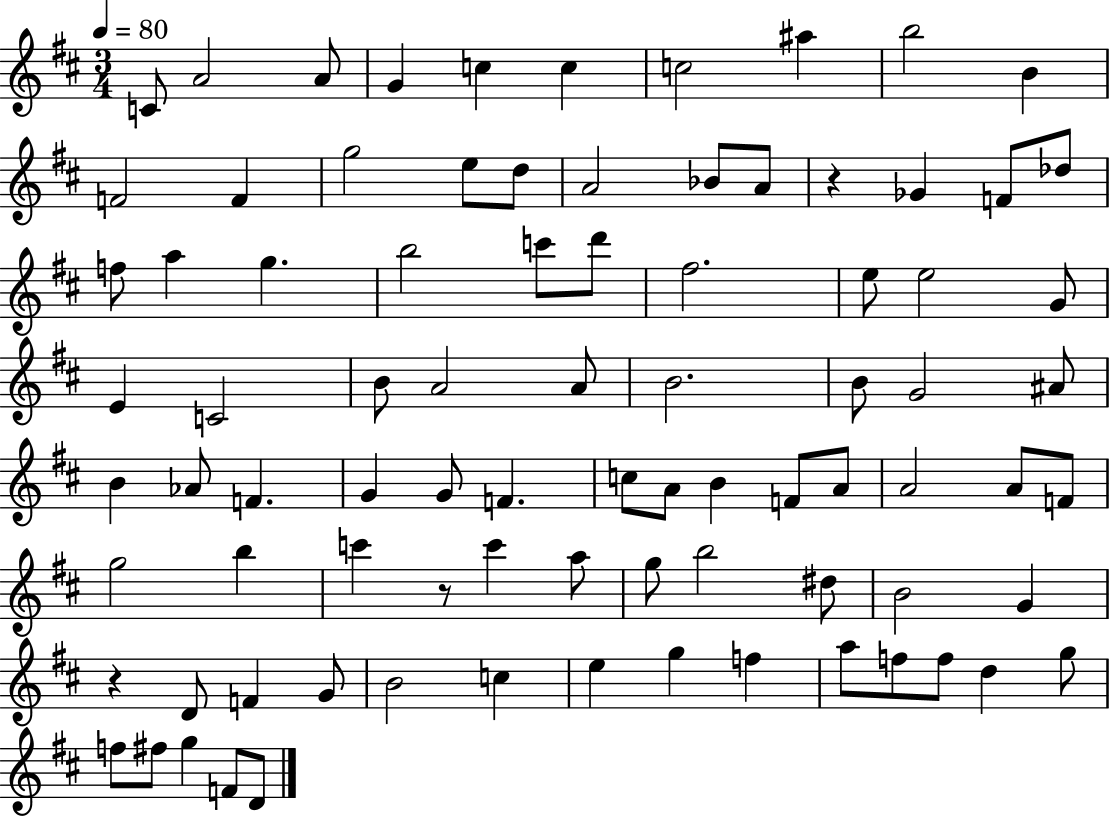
X:1
T:
M:3/4
L:1/8
Q:1/4=80
K:D
=C A4 A | G2 =c2 =c2 | =c4 ^a2 | b4 B2 |
=F4 =F2 | g4 e d | A4 _B A | z2 _G2 =F _d |
=f a2 g3 | b4 =c' d' | f6 | e e4 G |
E2 =C4 | B A4 A | B6 | B G4 ^A |
B2 _A =F3 | G2 G =F3 | =c A B2 =F A | A4 A =F |
g4 b2 | =c'2 z =c'2 a | g b4 ^d | B4 G2 |
z2 D =F2 G | B4 =c2 | e2 g2 =f2 | a =f =f d2 g |
=f ^f g2 =F D |]